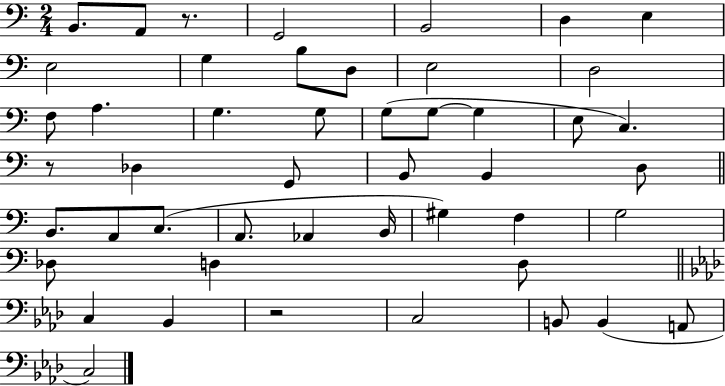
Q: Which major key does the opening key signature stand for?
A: C major